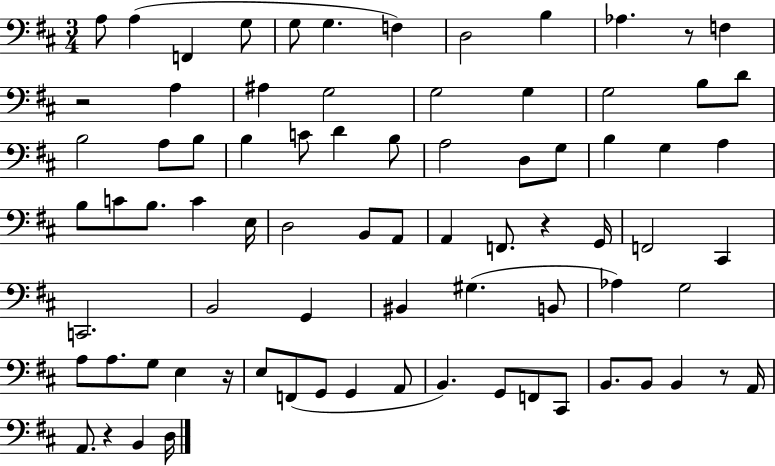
X:1
T:
M:3/4
L:1/8
K:D clef=bass
A, (A,2 =F,,2 G, | G, G,3 =F,2) | D,4 B,2 | _A,3 z =F,2 |
z4 A,2 | ^A,2 G,4 | G,4 G,2 | G,4 B, D |
B,4 A, B, | B,2 =C D2 B, | A,4 D, G, | B,2 G,2 A,2 |
B, =C B,3/2 =C2 E,/2 | D,4 B,, A,, | A,,2 =F,,3/2 z2 G,,/2 | =F,,4 C,,2 |
=C,,6 | B,,4 G,,2 | ^B,,2 (^G,3 =B,, | _A,2) G,4 |
A, A,3/2 G, E,2 z/2 | E, (=F,, G,, G,,2 A,, | B,,3) G,, =F,, C,, | B,,3/2 B,, B,,2 z A,,/2 |
A,,3/2 z2 B,,2 D,/2 |]